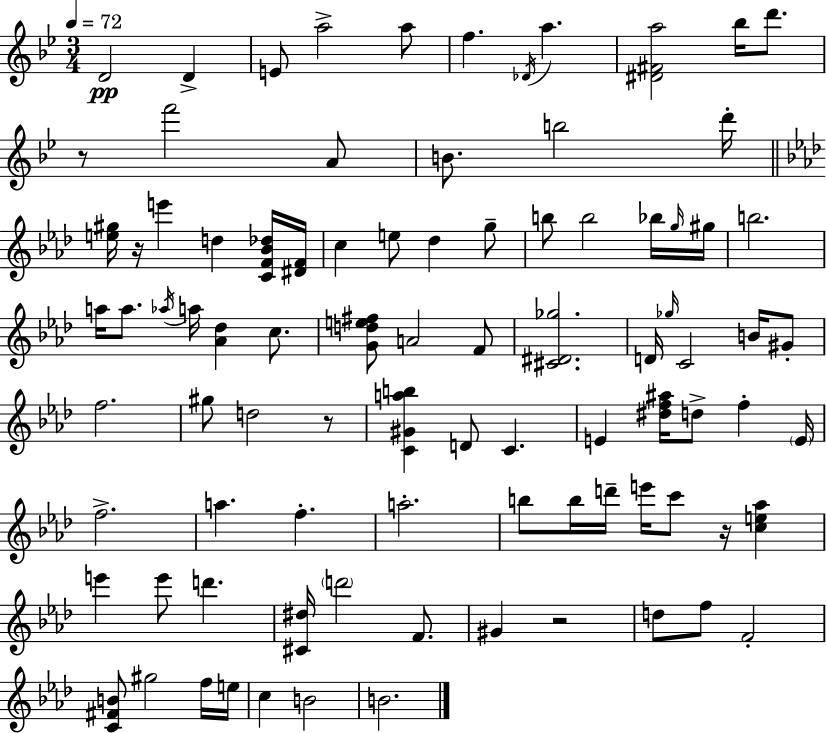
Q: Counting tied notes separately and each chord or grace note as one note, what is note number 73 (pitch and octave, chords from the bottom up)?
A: F4